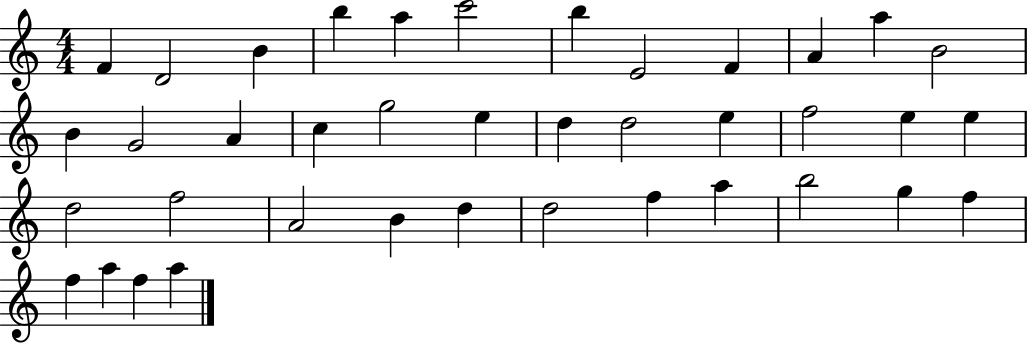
{
  \clef treble
  \numericTimeSignature
  \time 4/4
  \key c \major
  f'4 d'2 b'4 | b''4 a''4 c'''2 | b''4 e'2 f'4 | a'4 a''4 b'2 | \break b'4 g'2 a'4 | c''4 g''2 e''4 | d''4 d''2 e''4 | f''2 e''4 e''4 | \break d''2 f''2 | a'2 b'4 d''4 | d''2 f''4 a''4 | b''2 g''4 f''4 | \break f''4 a''4 f''4 a''4 | \bar "|."
}